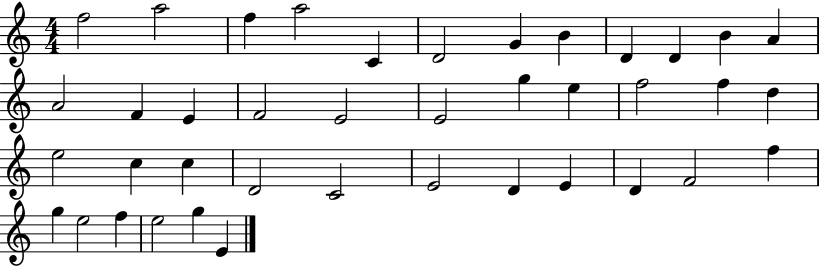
{
  \clef treble
  \numericTimeSignature
  \time 4/4
  \key c \major
  f''2 a''2 | f''4 a''2 c'4 | d'2 g'4 b'4 | d'4 d'4 b'4 a'4 | \break a'2 f'4 e'4 | f'2 e'2 | e'2 g''4 e''4 | f''2 f''4 d''4 | \break e''2 c''4 c''4 | d'2 c'2 | e'2 d'4 e'4 | d'4 f'2 f''4 | \break g''4 e''2 f''4 | e''2 g''4 e'4 | \bar "|."
}